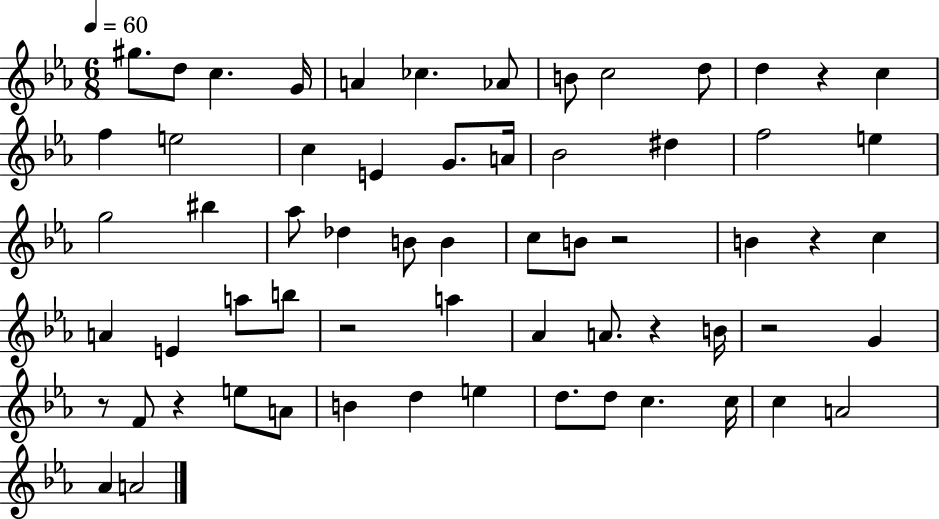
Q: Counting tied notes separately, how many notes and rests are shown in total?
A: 63